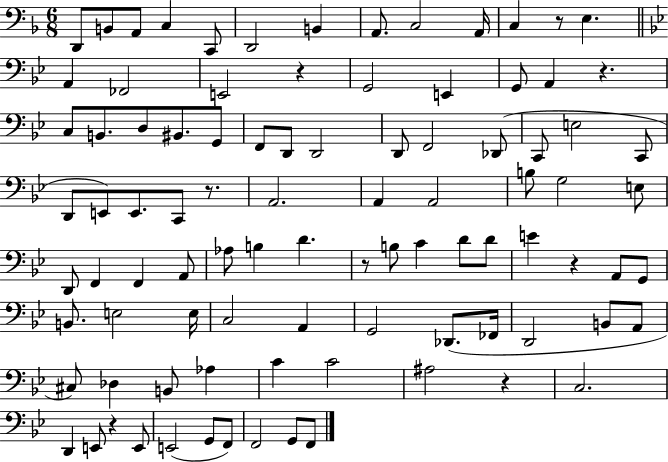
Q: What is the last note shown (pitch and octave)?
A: F2